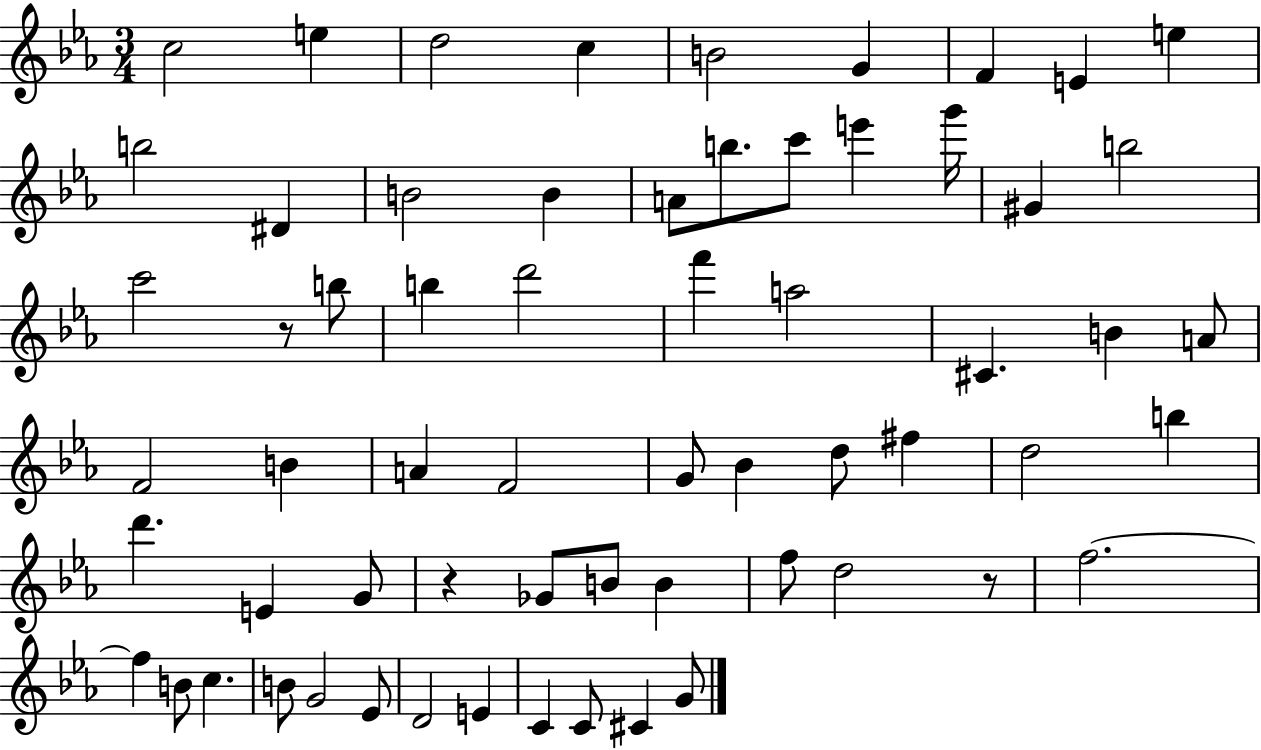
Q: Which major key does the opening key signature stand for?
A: Eb major